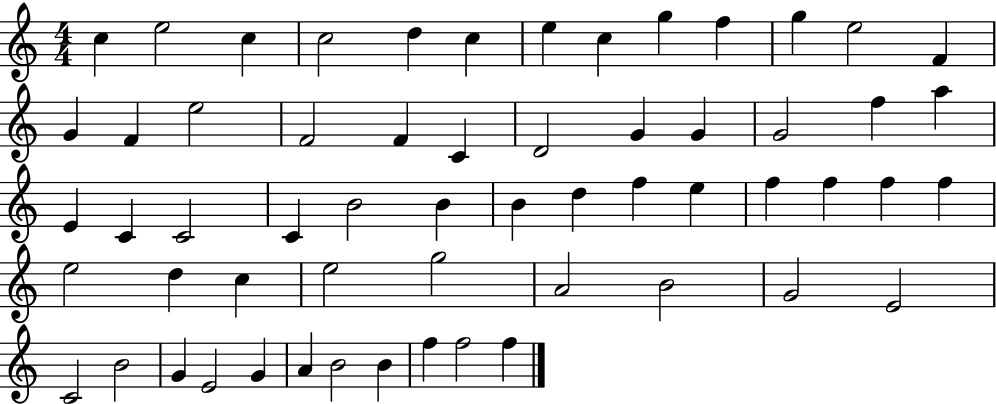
{
  \clef treble
  \numericTimeSignature
  \time 4/4
  \key c \major
  c''4 e''2 c''4 | c''2 d''4 c''4 | e''4 c''4 g''4 f''4 | g''4 e''2 f'4 | \break g'4 f'4 e''2 | f'2 f'4 c'4 | d'2 g'4 g'4 | g'2 f''4 a''4 | \break e'4 c'4 c'2 | c'4 b'2 b'4 | b'4 d''4 f''4 e''4 | f''4 f''4 f''4 f''4 | \break e''2 d''4 c''4 | e''2 g''2 | a'2 b'2 | g'2 e'2 | \break c'2 b'2 | g'4 e'2 g'4 | a'4 b'2 b'4 | f''4 f''2 f''4 | \break \bar "|."
}